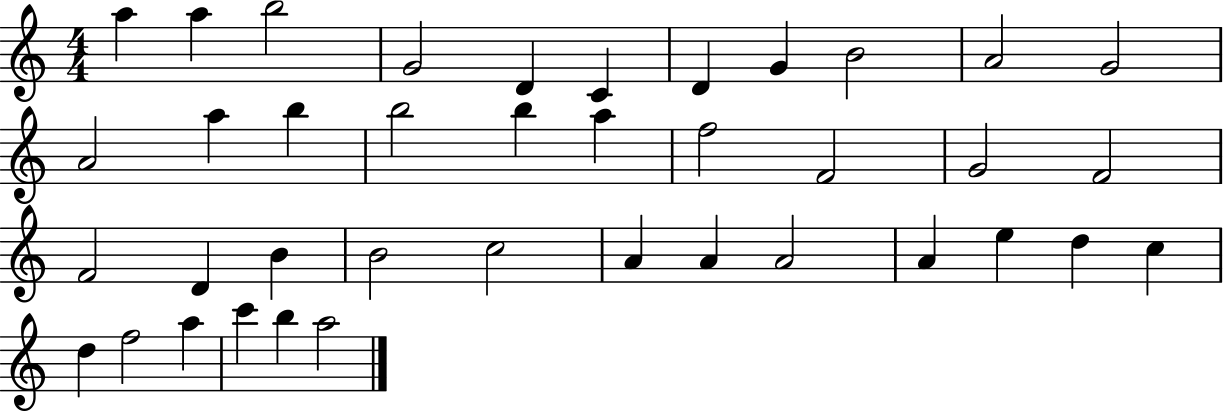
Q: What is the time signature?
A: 4/4